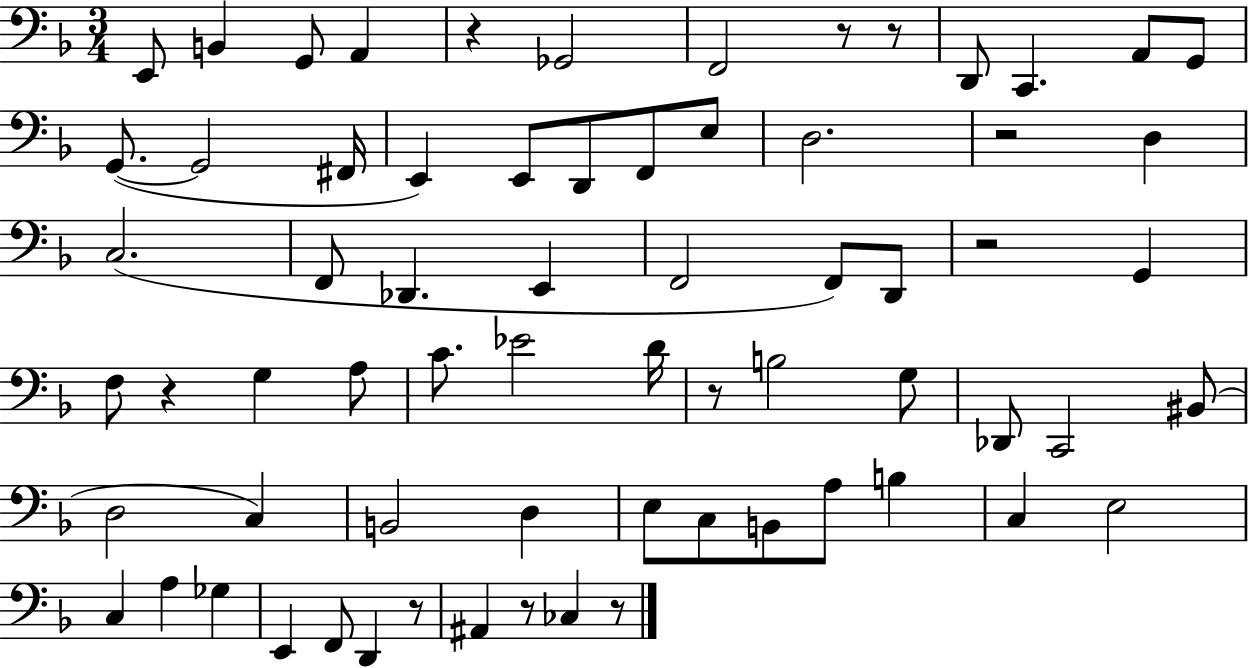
E2/e B2/q G2/e A2/q R/q Gb2/h F2/h R/e R/e D2/e C2/q. A2/e G2/e G2/e. G2/h F#2/s E2/q E2/e D2/e F2/e E3/e D3/h. R/h D3/q C3/h. F2/e Db2/q. E2/q F2/h F2/e D2/e R/h G2/q F3/e R/q G3/q A3/e C4/e. Eb4/h D4/s R/e B3/h G3/e Db2/e C2/h B#2/e D3/h C3/q B2/h D3/q E3/e C3/e B2/e A3/e B3/q C3/q E3/h C3/q A3/q Gb3/q E2/q F2/e D2/q R/e A#2/q R/e Cb3/q R/e